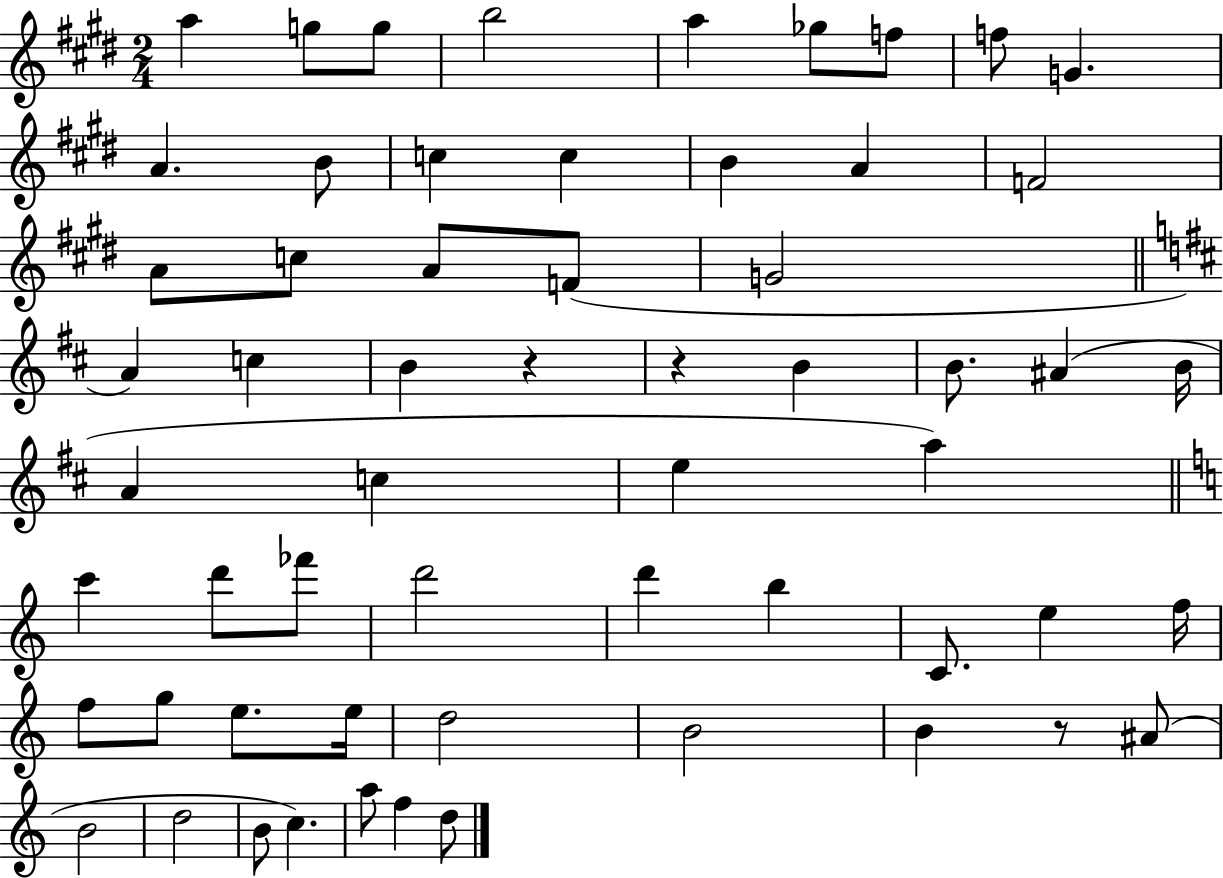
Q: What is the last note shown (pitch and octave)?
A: D5